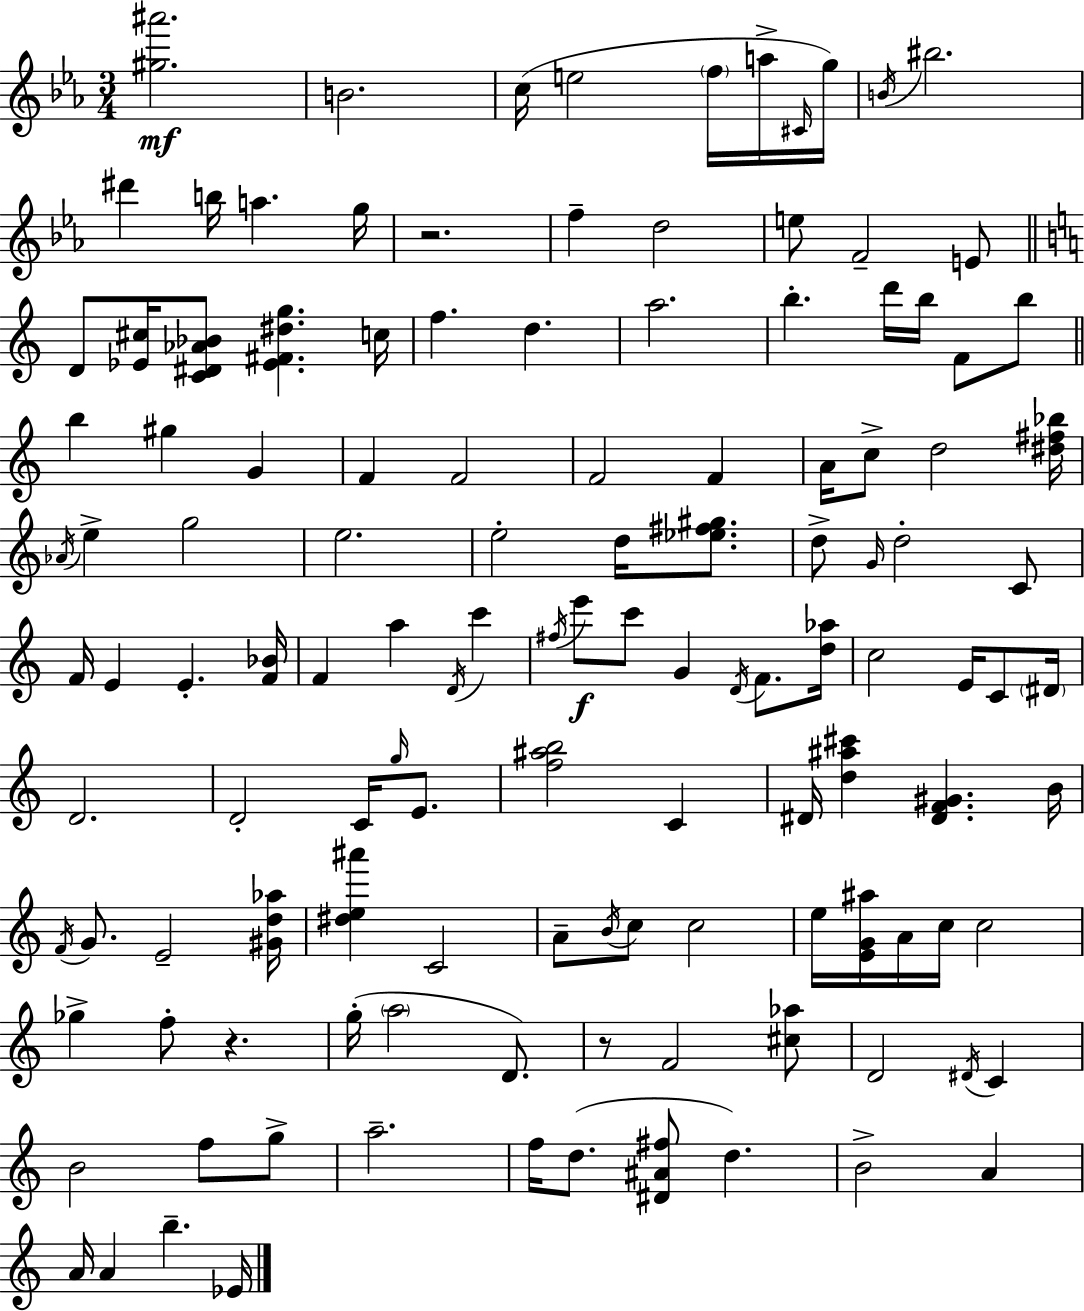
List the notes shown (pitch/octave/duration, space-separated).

[G#5,A#6]/h. B4/h. C5/s E5/h F5/s A5/s {C#4/s} G5/s {B4/s} B#5/h. D#6/q B5/s A5/q. G5/s R/h. F5/q D5/h E5/e F4/h E4/e D4/e [Eb4,C#5]/s [C4,D#4,Ab4,Bb4]/e [Eb4,F#4,D#5,G5]/q. C5/s F5/q. D5/q. A5/h. B5/q. D6/s B5/s F4/e B5/e B5/q G#5/q G4/q F4/q F4/h F4/h F4/q A4/s C5/e D5/h [D#5,F#5,Bb5]/s {Ab4/s} E5/q G5/h E5/h. E5/h D5/s [Eb5,F#5,G#5]/e. D5/e {G4/s} D5/h C4/e F4/s E4/q E4/q. [F4,Bb4]/s F4/q A5/q {D4/s} C6/q {F#5/s} E6/e C6/e G4/q {D4/s} F4/e. [D5,Ab5]/s C5/h E4/s C4/e D#4/s D4/h. D4/h C4/s {G5/s} E4/e. [F5,A#5,B5]/h C4/q D#4/s [D5,A#5,C#6]/q [D#4,F4,G#4]/q. B4/s {F4/s} G4/e. E4/h [G#4,D5,Ab5]/s [D#5,E5,A#6]/q C4/h A4/e {B4/s} C5/e C5/h E5/s [E4,G4,A#5]/s A4/s C5/s C5/h Gb5/q F5/e R/q. G5/s A5/h D4/e. R/e F4/h [C#5,Ab5]/e D4/h {D#4/s} C4/q B4/h F5/e G5/e A5/h. F5/s D5/e. [D#4,A#4,F#5]/e D5/q. B4/h A4/q A4/s A4/q B5/q. Eb4/s